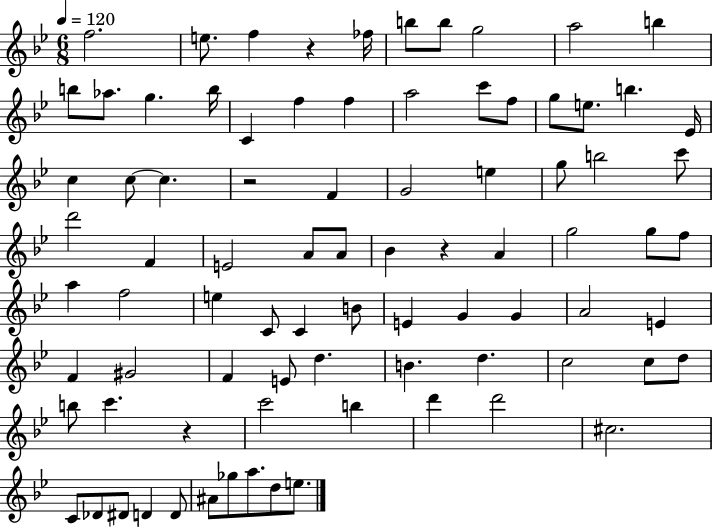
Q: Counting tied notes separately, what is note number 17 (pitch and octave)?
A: A5